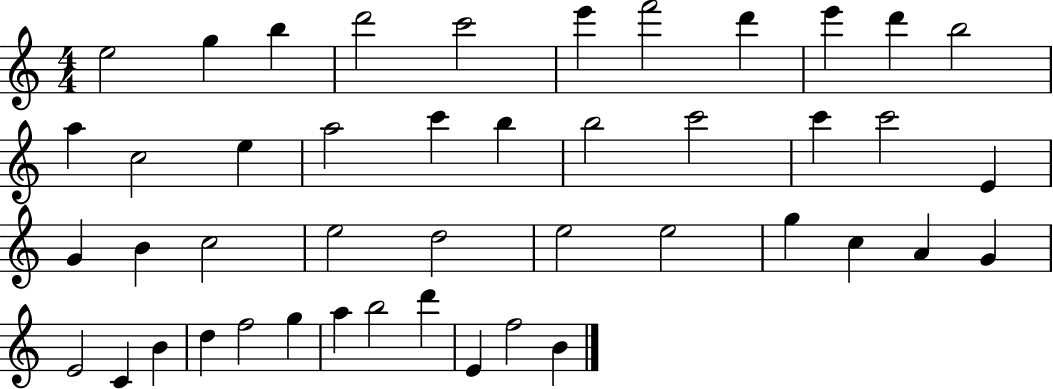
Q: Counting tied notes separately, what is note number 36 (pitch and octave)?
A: B4